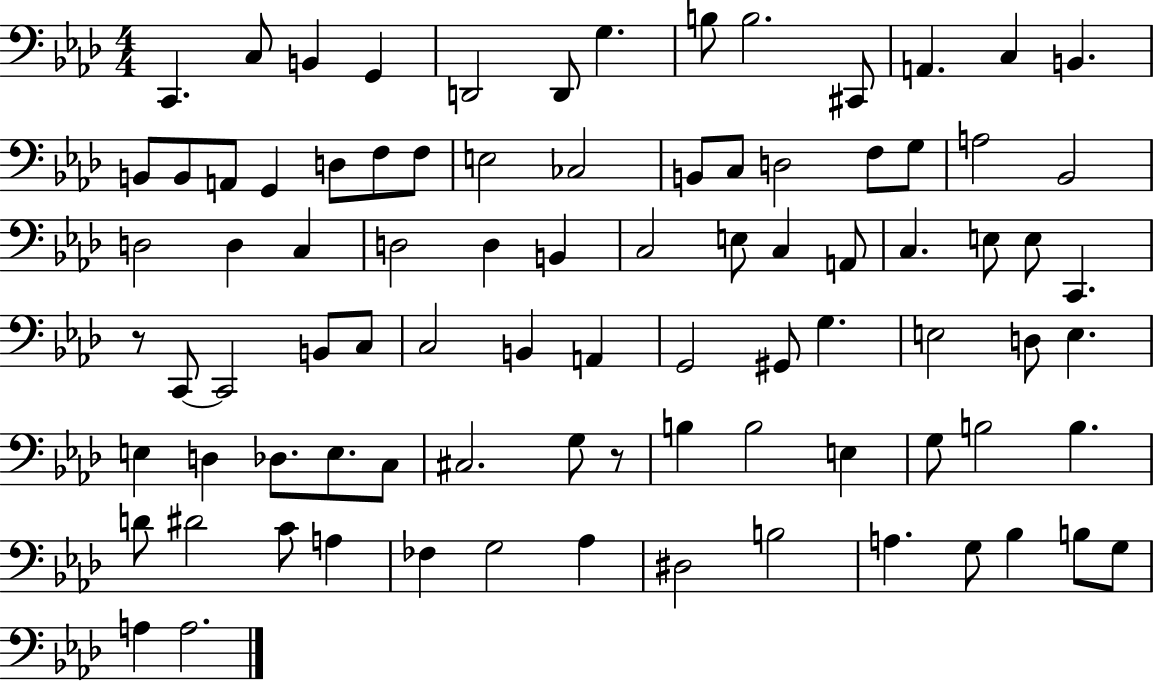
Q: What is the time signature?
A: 4/4